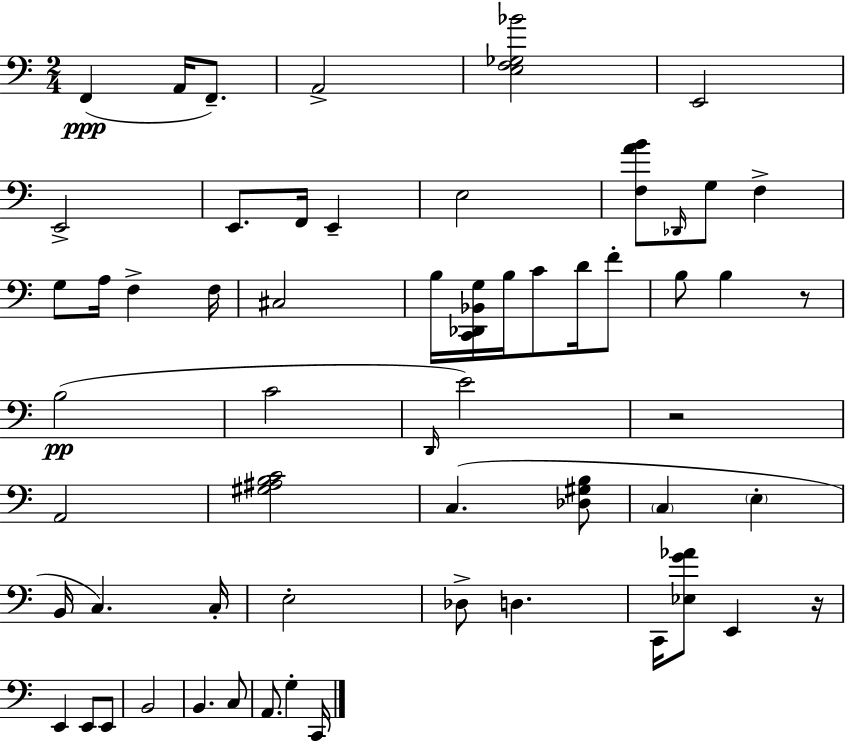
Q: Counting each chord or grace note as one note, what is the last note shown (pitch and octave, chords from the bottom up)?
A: C2